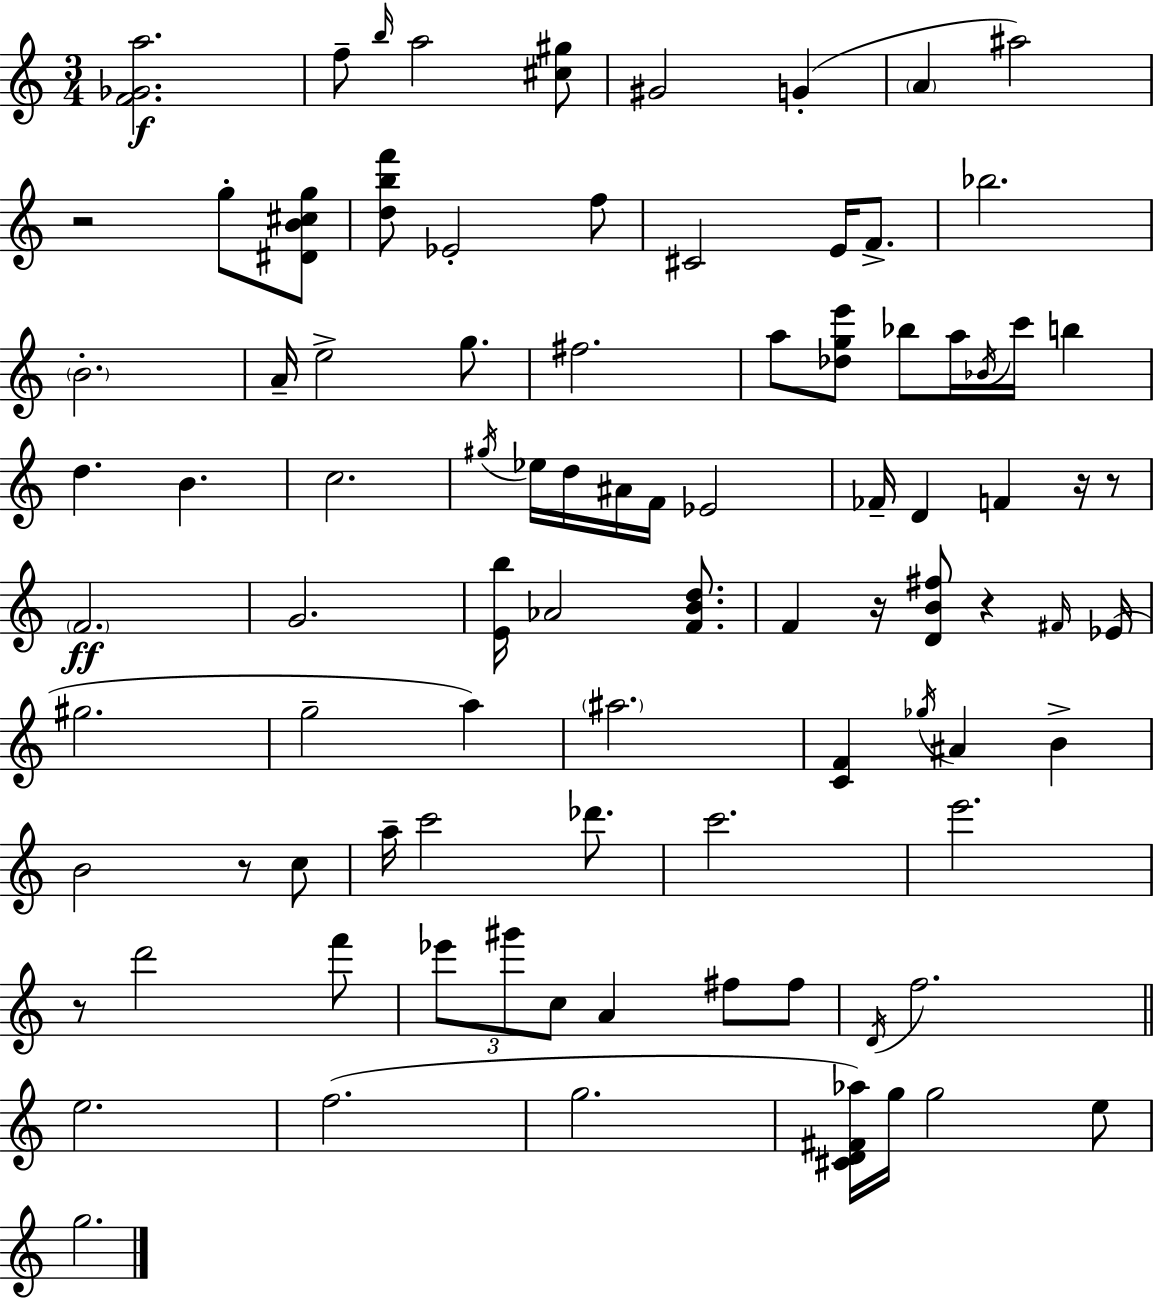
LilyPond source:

{
  \clef treble
  \numericTimeSignature
  \time 3/4
  \key a \minor
  <f' ges' a''>2.\f | f''8-- \grace { b''16 } a''2 <cis'' gis''>8 | gis'2 g'4-.( | \parenthesize a'4 ais''2) | \break r2 g''8-. <dis' b' cis'' g''>8 | <d'' b'' f'''>8 ees'2-. f''8 | cis'2 e'16 f'8.-> | bes''2. | \break \parenthesize b'2.-. | a'16-- e''2-> g''8. | fis''2. | a''8 <des'' g'' e'''>8 bes''8 a''16 \acciaccatura { bes'16 } c'''16 b''4 | \break d''4. b'4. | c''2. | \acciaccatura { gis''16 } ees''16 d''16 ais'16 f'16 ees'2 | fes'16-- d'4 f'4 r16 r8 | \break \parenthesize f'2.\ff | g'2. | <e' b''>16 aes'2 <f' b' d''>8. | f'4 r16 <d' b' fis''>8 r4 \grace { fis'16 } ees'16( | \break gis''2. | g''2-- a''4) | \parenthesize ais''2. | <c' f'>4 \acciaccatura { ges''16 } ais'4 b'4-> | \break b'2 r8 c''8 | a''16-- c'''2 des'''8. | c'''2. | e'''2. | \break r8 d'''2 f'''8 | \tuplet 3/2 { ees'''8 gis'''8 c''8 } a'4 fis''8 fis''8 | \acciaccatura { d'16 } f''2. | \bar "||" \break \key c \major e''2. | f''2.( | g''2. | <cis' d' fis' aes''>16) g''16 g''2 e''8 | \break g''2. | \bar "|."
}